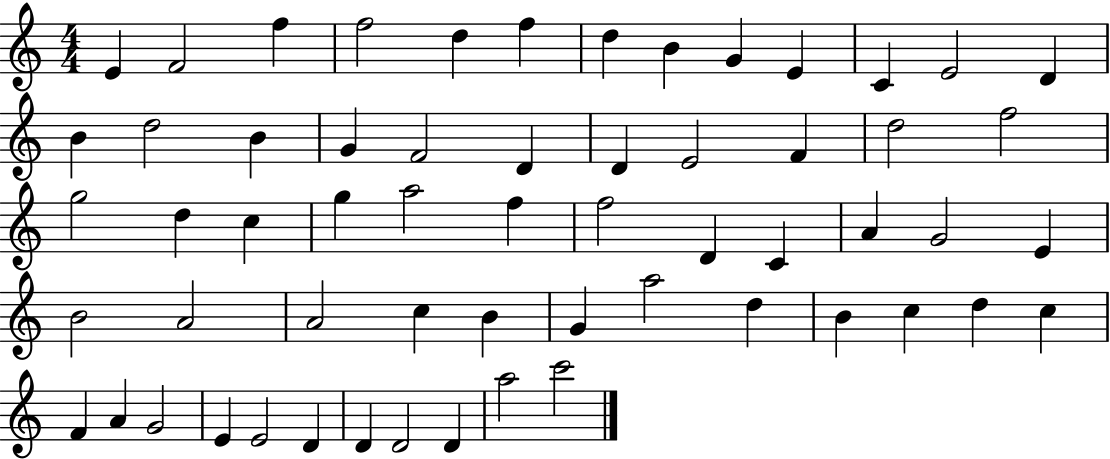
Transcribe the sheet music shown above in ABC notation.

X:1
T:
M:4/4
L:1/8
K:C
E2 F4 f2 | f4 d2 f2 | d2 B2 G2 E2 | C2 E4 D2 |
B2 d4 B2 | G2 F4 D2 | D2 E4 F2 | d4 f4 |
g4 d2 c2 | g2 a4 f2 | f4 D2 C2 | A2 G4 E2 |
B4 A4 | A4 c2 B2 | G2 a4 d2 | B2 c2 d2 c2 |
F2 A2 G4 | E2 E4 D2 | D2 D4 D2 | a4 c'4 |]